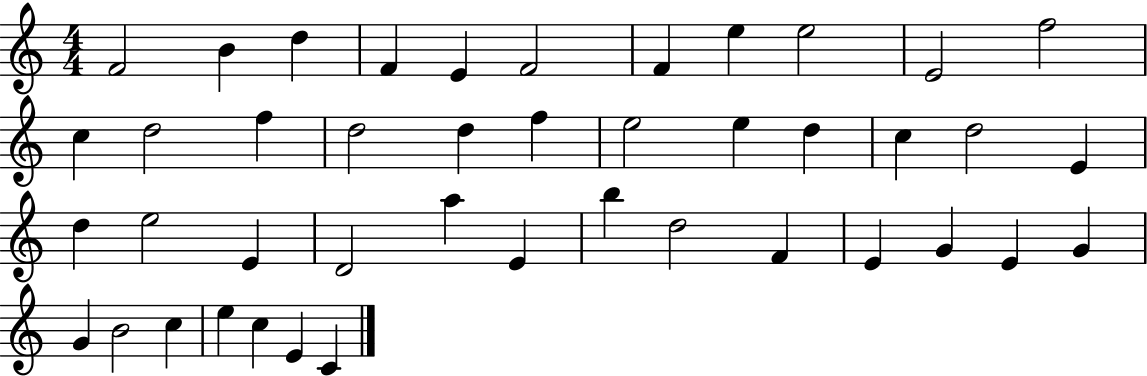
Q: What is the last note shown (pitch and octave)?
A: C4